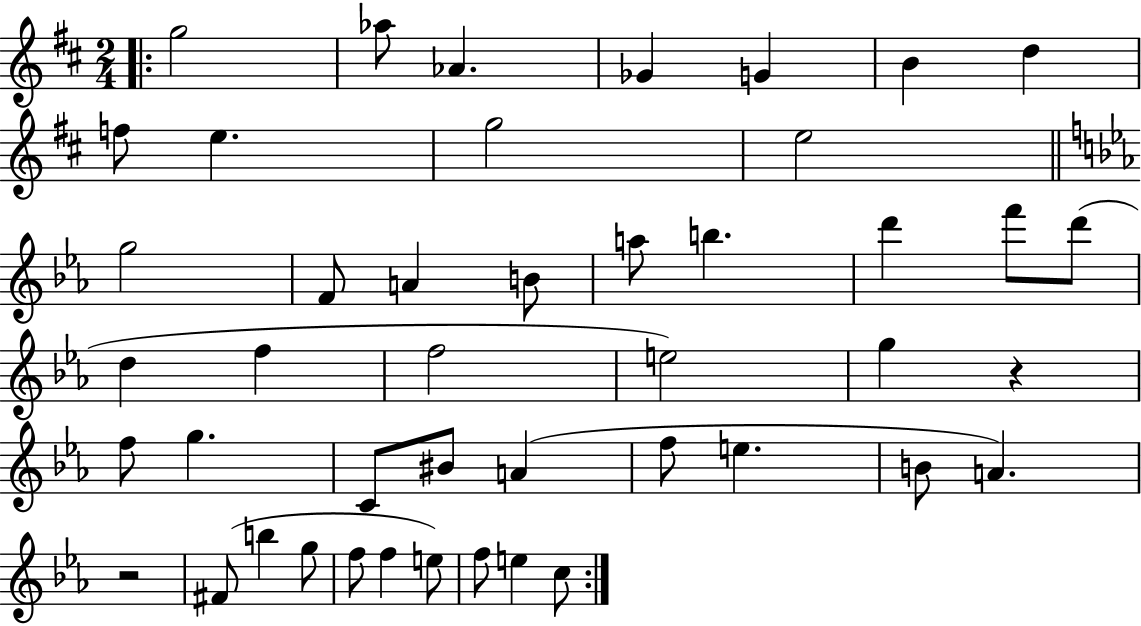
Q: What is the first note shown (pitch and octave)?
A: G5